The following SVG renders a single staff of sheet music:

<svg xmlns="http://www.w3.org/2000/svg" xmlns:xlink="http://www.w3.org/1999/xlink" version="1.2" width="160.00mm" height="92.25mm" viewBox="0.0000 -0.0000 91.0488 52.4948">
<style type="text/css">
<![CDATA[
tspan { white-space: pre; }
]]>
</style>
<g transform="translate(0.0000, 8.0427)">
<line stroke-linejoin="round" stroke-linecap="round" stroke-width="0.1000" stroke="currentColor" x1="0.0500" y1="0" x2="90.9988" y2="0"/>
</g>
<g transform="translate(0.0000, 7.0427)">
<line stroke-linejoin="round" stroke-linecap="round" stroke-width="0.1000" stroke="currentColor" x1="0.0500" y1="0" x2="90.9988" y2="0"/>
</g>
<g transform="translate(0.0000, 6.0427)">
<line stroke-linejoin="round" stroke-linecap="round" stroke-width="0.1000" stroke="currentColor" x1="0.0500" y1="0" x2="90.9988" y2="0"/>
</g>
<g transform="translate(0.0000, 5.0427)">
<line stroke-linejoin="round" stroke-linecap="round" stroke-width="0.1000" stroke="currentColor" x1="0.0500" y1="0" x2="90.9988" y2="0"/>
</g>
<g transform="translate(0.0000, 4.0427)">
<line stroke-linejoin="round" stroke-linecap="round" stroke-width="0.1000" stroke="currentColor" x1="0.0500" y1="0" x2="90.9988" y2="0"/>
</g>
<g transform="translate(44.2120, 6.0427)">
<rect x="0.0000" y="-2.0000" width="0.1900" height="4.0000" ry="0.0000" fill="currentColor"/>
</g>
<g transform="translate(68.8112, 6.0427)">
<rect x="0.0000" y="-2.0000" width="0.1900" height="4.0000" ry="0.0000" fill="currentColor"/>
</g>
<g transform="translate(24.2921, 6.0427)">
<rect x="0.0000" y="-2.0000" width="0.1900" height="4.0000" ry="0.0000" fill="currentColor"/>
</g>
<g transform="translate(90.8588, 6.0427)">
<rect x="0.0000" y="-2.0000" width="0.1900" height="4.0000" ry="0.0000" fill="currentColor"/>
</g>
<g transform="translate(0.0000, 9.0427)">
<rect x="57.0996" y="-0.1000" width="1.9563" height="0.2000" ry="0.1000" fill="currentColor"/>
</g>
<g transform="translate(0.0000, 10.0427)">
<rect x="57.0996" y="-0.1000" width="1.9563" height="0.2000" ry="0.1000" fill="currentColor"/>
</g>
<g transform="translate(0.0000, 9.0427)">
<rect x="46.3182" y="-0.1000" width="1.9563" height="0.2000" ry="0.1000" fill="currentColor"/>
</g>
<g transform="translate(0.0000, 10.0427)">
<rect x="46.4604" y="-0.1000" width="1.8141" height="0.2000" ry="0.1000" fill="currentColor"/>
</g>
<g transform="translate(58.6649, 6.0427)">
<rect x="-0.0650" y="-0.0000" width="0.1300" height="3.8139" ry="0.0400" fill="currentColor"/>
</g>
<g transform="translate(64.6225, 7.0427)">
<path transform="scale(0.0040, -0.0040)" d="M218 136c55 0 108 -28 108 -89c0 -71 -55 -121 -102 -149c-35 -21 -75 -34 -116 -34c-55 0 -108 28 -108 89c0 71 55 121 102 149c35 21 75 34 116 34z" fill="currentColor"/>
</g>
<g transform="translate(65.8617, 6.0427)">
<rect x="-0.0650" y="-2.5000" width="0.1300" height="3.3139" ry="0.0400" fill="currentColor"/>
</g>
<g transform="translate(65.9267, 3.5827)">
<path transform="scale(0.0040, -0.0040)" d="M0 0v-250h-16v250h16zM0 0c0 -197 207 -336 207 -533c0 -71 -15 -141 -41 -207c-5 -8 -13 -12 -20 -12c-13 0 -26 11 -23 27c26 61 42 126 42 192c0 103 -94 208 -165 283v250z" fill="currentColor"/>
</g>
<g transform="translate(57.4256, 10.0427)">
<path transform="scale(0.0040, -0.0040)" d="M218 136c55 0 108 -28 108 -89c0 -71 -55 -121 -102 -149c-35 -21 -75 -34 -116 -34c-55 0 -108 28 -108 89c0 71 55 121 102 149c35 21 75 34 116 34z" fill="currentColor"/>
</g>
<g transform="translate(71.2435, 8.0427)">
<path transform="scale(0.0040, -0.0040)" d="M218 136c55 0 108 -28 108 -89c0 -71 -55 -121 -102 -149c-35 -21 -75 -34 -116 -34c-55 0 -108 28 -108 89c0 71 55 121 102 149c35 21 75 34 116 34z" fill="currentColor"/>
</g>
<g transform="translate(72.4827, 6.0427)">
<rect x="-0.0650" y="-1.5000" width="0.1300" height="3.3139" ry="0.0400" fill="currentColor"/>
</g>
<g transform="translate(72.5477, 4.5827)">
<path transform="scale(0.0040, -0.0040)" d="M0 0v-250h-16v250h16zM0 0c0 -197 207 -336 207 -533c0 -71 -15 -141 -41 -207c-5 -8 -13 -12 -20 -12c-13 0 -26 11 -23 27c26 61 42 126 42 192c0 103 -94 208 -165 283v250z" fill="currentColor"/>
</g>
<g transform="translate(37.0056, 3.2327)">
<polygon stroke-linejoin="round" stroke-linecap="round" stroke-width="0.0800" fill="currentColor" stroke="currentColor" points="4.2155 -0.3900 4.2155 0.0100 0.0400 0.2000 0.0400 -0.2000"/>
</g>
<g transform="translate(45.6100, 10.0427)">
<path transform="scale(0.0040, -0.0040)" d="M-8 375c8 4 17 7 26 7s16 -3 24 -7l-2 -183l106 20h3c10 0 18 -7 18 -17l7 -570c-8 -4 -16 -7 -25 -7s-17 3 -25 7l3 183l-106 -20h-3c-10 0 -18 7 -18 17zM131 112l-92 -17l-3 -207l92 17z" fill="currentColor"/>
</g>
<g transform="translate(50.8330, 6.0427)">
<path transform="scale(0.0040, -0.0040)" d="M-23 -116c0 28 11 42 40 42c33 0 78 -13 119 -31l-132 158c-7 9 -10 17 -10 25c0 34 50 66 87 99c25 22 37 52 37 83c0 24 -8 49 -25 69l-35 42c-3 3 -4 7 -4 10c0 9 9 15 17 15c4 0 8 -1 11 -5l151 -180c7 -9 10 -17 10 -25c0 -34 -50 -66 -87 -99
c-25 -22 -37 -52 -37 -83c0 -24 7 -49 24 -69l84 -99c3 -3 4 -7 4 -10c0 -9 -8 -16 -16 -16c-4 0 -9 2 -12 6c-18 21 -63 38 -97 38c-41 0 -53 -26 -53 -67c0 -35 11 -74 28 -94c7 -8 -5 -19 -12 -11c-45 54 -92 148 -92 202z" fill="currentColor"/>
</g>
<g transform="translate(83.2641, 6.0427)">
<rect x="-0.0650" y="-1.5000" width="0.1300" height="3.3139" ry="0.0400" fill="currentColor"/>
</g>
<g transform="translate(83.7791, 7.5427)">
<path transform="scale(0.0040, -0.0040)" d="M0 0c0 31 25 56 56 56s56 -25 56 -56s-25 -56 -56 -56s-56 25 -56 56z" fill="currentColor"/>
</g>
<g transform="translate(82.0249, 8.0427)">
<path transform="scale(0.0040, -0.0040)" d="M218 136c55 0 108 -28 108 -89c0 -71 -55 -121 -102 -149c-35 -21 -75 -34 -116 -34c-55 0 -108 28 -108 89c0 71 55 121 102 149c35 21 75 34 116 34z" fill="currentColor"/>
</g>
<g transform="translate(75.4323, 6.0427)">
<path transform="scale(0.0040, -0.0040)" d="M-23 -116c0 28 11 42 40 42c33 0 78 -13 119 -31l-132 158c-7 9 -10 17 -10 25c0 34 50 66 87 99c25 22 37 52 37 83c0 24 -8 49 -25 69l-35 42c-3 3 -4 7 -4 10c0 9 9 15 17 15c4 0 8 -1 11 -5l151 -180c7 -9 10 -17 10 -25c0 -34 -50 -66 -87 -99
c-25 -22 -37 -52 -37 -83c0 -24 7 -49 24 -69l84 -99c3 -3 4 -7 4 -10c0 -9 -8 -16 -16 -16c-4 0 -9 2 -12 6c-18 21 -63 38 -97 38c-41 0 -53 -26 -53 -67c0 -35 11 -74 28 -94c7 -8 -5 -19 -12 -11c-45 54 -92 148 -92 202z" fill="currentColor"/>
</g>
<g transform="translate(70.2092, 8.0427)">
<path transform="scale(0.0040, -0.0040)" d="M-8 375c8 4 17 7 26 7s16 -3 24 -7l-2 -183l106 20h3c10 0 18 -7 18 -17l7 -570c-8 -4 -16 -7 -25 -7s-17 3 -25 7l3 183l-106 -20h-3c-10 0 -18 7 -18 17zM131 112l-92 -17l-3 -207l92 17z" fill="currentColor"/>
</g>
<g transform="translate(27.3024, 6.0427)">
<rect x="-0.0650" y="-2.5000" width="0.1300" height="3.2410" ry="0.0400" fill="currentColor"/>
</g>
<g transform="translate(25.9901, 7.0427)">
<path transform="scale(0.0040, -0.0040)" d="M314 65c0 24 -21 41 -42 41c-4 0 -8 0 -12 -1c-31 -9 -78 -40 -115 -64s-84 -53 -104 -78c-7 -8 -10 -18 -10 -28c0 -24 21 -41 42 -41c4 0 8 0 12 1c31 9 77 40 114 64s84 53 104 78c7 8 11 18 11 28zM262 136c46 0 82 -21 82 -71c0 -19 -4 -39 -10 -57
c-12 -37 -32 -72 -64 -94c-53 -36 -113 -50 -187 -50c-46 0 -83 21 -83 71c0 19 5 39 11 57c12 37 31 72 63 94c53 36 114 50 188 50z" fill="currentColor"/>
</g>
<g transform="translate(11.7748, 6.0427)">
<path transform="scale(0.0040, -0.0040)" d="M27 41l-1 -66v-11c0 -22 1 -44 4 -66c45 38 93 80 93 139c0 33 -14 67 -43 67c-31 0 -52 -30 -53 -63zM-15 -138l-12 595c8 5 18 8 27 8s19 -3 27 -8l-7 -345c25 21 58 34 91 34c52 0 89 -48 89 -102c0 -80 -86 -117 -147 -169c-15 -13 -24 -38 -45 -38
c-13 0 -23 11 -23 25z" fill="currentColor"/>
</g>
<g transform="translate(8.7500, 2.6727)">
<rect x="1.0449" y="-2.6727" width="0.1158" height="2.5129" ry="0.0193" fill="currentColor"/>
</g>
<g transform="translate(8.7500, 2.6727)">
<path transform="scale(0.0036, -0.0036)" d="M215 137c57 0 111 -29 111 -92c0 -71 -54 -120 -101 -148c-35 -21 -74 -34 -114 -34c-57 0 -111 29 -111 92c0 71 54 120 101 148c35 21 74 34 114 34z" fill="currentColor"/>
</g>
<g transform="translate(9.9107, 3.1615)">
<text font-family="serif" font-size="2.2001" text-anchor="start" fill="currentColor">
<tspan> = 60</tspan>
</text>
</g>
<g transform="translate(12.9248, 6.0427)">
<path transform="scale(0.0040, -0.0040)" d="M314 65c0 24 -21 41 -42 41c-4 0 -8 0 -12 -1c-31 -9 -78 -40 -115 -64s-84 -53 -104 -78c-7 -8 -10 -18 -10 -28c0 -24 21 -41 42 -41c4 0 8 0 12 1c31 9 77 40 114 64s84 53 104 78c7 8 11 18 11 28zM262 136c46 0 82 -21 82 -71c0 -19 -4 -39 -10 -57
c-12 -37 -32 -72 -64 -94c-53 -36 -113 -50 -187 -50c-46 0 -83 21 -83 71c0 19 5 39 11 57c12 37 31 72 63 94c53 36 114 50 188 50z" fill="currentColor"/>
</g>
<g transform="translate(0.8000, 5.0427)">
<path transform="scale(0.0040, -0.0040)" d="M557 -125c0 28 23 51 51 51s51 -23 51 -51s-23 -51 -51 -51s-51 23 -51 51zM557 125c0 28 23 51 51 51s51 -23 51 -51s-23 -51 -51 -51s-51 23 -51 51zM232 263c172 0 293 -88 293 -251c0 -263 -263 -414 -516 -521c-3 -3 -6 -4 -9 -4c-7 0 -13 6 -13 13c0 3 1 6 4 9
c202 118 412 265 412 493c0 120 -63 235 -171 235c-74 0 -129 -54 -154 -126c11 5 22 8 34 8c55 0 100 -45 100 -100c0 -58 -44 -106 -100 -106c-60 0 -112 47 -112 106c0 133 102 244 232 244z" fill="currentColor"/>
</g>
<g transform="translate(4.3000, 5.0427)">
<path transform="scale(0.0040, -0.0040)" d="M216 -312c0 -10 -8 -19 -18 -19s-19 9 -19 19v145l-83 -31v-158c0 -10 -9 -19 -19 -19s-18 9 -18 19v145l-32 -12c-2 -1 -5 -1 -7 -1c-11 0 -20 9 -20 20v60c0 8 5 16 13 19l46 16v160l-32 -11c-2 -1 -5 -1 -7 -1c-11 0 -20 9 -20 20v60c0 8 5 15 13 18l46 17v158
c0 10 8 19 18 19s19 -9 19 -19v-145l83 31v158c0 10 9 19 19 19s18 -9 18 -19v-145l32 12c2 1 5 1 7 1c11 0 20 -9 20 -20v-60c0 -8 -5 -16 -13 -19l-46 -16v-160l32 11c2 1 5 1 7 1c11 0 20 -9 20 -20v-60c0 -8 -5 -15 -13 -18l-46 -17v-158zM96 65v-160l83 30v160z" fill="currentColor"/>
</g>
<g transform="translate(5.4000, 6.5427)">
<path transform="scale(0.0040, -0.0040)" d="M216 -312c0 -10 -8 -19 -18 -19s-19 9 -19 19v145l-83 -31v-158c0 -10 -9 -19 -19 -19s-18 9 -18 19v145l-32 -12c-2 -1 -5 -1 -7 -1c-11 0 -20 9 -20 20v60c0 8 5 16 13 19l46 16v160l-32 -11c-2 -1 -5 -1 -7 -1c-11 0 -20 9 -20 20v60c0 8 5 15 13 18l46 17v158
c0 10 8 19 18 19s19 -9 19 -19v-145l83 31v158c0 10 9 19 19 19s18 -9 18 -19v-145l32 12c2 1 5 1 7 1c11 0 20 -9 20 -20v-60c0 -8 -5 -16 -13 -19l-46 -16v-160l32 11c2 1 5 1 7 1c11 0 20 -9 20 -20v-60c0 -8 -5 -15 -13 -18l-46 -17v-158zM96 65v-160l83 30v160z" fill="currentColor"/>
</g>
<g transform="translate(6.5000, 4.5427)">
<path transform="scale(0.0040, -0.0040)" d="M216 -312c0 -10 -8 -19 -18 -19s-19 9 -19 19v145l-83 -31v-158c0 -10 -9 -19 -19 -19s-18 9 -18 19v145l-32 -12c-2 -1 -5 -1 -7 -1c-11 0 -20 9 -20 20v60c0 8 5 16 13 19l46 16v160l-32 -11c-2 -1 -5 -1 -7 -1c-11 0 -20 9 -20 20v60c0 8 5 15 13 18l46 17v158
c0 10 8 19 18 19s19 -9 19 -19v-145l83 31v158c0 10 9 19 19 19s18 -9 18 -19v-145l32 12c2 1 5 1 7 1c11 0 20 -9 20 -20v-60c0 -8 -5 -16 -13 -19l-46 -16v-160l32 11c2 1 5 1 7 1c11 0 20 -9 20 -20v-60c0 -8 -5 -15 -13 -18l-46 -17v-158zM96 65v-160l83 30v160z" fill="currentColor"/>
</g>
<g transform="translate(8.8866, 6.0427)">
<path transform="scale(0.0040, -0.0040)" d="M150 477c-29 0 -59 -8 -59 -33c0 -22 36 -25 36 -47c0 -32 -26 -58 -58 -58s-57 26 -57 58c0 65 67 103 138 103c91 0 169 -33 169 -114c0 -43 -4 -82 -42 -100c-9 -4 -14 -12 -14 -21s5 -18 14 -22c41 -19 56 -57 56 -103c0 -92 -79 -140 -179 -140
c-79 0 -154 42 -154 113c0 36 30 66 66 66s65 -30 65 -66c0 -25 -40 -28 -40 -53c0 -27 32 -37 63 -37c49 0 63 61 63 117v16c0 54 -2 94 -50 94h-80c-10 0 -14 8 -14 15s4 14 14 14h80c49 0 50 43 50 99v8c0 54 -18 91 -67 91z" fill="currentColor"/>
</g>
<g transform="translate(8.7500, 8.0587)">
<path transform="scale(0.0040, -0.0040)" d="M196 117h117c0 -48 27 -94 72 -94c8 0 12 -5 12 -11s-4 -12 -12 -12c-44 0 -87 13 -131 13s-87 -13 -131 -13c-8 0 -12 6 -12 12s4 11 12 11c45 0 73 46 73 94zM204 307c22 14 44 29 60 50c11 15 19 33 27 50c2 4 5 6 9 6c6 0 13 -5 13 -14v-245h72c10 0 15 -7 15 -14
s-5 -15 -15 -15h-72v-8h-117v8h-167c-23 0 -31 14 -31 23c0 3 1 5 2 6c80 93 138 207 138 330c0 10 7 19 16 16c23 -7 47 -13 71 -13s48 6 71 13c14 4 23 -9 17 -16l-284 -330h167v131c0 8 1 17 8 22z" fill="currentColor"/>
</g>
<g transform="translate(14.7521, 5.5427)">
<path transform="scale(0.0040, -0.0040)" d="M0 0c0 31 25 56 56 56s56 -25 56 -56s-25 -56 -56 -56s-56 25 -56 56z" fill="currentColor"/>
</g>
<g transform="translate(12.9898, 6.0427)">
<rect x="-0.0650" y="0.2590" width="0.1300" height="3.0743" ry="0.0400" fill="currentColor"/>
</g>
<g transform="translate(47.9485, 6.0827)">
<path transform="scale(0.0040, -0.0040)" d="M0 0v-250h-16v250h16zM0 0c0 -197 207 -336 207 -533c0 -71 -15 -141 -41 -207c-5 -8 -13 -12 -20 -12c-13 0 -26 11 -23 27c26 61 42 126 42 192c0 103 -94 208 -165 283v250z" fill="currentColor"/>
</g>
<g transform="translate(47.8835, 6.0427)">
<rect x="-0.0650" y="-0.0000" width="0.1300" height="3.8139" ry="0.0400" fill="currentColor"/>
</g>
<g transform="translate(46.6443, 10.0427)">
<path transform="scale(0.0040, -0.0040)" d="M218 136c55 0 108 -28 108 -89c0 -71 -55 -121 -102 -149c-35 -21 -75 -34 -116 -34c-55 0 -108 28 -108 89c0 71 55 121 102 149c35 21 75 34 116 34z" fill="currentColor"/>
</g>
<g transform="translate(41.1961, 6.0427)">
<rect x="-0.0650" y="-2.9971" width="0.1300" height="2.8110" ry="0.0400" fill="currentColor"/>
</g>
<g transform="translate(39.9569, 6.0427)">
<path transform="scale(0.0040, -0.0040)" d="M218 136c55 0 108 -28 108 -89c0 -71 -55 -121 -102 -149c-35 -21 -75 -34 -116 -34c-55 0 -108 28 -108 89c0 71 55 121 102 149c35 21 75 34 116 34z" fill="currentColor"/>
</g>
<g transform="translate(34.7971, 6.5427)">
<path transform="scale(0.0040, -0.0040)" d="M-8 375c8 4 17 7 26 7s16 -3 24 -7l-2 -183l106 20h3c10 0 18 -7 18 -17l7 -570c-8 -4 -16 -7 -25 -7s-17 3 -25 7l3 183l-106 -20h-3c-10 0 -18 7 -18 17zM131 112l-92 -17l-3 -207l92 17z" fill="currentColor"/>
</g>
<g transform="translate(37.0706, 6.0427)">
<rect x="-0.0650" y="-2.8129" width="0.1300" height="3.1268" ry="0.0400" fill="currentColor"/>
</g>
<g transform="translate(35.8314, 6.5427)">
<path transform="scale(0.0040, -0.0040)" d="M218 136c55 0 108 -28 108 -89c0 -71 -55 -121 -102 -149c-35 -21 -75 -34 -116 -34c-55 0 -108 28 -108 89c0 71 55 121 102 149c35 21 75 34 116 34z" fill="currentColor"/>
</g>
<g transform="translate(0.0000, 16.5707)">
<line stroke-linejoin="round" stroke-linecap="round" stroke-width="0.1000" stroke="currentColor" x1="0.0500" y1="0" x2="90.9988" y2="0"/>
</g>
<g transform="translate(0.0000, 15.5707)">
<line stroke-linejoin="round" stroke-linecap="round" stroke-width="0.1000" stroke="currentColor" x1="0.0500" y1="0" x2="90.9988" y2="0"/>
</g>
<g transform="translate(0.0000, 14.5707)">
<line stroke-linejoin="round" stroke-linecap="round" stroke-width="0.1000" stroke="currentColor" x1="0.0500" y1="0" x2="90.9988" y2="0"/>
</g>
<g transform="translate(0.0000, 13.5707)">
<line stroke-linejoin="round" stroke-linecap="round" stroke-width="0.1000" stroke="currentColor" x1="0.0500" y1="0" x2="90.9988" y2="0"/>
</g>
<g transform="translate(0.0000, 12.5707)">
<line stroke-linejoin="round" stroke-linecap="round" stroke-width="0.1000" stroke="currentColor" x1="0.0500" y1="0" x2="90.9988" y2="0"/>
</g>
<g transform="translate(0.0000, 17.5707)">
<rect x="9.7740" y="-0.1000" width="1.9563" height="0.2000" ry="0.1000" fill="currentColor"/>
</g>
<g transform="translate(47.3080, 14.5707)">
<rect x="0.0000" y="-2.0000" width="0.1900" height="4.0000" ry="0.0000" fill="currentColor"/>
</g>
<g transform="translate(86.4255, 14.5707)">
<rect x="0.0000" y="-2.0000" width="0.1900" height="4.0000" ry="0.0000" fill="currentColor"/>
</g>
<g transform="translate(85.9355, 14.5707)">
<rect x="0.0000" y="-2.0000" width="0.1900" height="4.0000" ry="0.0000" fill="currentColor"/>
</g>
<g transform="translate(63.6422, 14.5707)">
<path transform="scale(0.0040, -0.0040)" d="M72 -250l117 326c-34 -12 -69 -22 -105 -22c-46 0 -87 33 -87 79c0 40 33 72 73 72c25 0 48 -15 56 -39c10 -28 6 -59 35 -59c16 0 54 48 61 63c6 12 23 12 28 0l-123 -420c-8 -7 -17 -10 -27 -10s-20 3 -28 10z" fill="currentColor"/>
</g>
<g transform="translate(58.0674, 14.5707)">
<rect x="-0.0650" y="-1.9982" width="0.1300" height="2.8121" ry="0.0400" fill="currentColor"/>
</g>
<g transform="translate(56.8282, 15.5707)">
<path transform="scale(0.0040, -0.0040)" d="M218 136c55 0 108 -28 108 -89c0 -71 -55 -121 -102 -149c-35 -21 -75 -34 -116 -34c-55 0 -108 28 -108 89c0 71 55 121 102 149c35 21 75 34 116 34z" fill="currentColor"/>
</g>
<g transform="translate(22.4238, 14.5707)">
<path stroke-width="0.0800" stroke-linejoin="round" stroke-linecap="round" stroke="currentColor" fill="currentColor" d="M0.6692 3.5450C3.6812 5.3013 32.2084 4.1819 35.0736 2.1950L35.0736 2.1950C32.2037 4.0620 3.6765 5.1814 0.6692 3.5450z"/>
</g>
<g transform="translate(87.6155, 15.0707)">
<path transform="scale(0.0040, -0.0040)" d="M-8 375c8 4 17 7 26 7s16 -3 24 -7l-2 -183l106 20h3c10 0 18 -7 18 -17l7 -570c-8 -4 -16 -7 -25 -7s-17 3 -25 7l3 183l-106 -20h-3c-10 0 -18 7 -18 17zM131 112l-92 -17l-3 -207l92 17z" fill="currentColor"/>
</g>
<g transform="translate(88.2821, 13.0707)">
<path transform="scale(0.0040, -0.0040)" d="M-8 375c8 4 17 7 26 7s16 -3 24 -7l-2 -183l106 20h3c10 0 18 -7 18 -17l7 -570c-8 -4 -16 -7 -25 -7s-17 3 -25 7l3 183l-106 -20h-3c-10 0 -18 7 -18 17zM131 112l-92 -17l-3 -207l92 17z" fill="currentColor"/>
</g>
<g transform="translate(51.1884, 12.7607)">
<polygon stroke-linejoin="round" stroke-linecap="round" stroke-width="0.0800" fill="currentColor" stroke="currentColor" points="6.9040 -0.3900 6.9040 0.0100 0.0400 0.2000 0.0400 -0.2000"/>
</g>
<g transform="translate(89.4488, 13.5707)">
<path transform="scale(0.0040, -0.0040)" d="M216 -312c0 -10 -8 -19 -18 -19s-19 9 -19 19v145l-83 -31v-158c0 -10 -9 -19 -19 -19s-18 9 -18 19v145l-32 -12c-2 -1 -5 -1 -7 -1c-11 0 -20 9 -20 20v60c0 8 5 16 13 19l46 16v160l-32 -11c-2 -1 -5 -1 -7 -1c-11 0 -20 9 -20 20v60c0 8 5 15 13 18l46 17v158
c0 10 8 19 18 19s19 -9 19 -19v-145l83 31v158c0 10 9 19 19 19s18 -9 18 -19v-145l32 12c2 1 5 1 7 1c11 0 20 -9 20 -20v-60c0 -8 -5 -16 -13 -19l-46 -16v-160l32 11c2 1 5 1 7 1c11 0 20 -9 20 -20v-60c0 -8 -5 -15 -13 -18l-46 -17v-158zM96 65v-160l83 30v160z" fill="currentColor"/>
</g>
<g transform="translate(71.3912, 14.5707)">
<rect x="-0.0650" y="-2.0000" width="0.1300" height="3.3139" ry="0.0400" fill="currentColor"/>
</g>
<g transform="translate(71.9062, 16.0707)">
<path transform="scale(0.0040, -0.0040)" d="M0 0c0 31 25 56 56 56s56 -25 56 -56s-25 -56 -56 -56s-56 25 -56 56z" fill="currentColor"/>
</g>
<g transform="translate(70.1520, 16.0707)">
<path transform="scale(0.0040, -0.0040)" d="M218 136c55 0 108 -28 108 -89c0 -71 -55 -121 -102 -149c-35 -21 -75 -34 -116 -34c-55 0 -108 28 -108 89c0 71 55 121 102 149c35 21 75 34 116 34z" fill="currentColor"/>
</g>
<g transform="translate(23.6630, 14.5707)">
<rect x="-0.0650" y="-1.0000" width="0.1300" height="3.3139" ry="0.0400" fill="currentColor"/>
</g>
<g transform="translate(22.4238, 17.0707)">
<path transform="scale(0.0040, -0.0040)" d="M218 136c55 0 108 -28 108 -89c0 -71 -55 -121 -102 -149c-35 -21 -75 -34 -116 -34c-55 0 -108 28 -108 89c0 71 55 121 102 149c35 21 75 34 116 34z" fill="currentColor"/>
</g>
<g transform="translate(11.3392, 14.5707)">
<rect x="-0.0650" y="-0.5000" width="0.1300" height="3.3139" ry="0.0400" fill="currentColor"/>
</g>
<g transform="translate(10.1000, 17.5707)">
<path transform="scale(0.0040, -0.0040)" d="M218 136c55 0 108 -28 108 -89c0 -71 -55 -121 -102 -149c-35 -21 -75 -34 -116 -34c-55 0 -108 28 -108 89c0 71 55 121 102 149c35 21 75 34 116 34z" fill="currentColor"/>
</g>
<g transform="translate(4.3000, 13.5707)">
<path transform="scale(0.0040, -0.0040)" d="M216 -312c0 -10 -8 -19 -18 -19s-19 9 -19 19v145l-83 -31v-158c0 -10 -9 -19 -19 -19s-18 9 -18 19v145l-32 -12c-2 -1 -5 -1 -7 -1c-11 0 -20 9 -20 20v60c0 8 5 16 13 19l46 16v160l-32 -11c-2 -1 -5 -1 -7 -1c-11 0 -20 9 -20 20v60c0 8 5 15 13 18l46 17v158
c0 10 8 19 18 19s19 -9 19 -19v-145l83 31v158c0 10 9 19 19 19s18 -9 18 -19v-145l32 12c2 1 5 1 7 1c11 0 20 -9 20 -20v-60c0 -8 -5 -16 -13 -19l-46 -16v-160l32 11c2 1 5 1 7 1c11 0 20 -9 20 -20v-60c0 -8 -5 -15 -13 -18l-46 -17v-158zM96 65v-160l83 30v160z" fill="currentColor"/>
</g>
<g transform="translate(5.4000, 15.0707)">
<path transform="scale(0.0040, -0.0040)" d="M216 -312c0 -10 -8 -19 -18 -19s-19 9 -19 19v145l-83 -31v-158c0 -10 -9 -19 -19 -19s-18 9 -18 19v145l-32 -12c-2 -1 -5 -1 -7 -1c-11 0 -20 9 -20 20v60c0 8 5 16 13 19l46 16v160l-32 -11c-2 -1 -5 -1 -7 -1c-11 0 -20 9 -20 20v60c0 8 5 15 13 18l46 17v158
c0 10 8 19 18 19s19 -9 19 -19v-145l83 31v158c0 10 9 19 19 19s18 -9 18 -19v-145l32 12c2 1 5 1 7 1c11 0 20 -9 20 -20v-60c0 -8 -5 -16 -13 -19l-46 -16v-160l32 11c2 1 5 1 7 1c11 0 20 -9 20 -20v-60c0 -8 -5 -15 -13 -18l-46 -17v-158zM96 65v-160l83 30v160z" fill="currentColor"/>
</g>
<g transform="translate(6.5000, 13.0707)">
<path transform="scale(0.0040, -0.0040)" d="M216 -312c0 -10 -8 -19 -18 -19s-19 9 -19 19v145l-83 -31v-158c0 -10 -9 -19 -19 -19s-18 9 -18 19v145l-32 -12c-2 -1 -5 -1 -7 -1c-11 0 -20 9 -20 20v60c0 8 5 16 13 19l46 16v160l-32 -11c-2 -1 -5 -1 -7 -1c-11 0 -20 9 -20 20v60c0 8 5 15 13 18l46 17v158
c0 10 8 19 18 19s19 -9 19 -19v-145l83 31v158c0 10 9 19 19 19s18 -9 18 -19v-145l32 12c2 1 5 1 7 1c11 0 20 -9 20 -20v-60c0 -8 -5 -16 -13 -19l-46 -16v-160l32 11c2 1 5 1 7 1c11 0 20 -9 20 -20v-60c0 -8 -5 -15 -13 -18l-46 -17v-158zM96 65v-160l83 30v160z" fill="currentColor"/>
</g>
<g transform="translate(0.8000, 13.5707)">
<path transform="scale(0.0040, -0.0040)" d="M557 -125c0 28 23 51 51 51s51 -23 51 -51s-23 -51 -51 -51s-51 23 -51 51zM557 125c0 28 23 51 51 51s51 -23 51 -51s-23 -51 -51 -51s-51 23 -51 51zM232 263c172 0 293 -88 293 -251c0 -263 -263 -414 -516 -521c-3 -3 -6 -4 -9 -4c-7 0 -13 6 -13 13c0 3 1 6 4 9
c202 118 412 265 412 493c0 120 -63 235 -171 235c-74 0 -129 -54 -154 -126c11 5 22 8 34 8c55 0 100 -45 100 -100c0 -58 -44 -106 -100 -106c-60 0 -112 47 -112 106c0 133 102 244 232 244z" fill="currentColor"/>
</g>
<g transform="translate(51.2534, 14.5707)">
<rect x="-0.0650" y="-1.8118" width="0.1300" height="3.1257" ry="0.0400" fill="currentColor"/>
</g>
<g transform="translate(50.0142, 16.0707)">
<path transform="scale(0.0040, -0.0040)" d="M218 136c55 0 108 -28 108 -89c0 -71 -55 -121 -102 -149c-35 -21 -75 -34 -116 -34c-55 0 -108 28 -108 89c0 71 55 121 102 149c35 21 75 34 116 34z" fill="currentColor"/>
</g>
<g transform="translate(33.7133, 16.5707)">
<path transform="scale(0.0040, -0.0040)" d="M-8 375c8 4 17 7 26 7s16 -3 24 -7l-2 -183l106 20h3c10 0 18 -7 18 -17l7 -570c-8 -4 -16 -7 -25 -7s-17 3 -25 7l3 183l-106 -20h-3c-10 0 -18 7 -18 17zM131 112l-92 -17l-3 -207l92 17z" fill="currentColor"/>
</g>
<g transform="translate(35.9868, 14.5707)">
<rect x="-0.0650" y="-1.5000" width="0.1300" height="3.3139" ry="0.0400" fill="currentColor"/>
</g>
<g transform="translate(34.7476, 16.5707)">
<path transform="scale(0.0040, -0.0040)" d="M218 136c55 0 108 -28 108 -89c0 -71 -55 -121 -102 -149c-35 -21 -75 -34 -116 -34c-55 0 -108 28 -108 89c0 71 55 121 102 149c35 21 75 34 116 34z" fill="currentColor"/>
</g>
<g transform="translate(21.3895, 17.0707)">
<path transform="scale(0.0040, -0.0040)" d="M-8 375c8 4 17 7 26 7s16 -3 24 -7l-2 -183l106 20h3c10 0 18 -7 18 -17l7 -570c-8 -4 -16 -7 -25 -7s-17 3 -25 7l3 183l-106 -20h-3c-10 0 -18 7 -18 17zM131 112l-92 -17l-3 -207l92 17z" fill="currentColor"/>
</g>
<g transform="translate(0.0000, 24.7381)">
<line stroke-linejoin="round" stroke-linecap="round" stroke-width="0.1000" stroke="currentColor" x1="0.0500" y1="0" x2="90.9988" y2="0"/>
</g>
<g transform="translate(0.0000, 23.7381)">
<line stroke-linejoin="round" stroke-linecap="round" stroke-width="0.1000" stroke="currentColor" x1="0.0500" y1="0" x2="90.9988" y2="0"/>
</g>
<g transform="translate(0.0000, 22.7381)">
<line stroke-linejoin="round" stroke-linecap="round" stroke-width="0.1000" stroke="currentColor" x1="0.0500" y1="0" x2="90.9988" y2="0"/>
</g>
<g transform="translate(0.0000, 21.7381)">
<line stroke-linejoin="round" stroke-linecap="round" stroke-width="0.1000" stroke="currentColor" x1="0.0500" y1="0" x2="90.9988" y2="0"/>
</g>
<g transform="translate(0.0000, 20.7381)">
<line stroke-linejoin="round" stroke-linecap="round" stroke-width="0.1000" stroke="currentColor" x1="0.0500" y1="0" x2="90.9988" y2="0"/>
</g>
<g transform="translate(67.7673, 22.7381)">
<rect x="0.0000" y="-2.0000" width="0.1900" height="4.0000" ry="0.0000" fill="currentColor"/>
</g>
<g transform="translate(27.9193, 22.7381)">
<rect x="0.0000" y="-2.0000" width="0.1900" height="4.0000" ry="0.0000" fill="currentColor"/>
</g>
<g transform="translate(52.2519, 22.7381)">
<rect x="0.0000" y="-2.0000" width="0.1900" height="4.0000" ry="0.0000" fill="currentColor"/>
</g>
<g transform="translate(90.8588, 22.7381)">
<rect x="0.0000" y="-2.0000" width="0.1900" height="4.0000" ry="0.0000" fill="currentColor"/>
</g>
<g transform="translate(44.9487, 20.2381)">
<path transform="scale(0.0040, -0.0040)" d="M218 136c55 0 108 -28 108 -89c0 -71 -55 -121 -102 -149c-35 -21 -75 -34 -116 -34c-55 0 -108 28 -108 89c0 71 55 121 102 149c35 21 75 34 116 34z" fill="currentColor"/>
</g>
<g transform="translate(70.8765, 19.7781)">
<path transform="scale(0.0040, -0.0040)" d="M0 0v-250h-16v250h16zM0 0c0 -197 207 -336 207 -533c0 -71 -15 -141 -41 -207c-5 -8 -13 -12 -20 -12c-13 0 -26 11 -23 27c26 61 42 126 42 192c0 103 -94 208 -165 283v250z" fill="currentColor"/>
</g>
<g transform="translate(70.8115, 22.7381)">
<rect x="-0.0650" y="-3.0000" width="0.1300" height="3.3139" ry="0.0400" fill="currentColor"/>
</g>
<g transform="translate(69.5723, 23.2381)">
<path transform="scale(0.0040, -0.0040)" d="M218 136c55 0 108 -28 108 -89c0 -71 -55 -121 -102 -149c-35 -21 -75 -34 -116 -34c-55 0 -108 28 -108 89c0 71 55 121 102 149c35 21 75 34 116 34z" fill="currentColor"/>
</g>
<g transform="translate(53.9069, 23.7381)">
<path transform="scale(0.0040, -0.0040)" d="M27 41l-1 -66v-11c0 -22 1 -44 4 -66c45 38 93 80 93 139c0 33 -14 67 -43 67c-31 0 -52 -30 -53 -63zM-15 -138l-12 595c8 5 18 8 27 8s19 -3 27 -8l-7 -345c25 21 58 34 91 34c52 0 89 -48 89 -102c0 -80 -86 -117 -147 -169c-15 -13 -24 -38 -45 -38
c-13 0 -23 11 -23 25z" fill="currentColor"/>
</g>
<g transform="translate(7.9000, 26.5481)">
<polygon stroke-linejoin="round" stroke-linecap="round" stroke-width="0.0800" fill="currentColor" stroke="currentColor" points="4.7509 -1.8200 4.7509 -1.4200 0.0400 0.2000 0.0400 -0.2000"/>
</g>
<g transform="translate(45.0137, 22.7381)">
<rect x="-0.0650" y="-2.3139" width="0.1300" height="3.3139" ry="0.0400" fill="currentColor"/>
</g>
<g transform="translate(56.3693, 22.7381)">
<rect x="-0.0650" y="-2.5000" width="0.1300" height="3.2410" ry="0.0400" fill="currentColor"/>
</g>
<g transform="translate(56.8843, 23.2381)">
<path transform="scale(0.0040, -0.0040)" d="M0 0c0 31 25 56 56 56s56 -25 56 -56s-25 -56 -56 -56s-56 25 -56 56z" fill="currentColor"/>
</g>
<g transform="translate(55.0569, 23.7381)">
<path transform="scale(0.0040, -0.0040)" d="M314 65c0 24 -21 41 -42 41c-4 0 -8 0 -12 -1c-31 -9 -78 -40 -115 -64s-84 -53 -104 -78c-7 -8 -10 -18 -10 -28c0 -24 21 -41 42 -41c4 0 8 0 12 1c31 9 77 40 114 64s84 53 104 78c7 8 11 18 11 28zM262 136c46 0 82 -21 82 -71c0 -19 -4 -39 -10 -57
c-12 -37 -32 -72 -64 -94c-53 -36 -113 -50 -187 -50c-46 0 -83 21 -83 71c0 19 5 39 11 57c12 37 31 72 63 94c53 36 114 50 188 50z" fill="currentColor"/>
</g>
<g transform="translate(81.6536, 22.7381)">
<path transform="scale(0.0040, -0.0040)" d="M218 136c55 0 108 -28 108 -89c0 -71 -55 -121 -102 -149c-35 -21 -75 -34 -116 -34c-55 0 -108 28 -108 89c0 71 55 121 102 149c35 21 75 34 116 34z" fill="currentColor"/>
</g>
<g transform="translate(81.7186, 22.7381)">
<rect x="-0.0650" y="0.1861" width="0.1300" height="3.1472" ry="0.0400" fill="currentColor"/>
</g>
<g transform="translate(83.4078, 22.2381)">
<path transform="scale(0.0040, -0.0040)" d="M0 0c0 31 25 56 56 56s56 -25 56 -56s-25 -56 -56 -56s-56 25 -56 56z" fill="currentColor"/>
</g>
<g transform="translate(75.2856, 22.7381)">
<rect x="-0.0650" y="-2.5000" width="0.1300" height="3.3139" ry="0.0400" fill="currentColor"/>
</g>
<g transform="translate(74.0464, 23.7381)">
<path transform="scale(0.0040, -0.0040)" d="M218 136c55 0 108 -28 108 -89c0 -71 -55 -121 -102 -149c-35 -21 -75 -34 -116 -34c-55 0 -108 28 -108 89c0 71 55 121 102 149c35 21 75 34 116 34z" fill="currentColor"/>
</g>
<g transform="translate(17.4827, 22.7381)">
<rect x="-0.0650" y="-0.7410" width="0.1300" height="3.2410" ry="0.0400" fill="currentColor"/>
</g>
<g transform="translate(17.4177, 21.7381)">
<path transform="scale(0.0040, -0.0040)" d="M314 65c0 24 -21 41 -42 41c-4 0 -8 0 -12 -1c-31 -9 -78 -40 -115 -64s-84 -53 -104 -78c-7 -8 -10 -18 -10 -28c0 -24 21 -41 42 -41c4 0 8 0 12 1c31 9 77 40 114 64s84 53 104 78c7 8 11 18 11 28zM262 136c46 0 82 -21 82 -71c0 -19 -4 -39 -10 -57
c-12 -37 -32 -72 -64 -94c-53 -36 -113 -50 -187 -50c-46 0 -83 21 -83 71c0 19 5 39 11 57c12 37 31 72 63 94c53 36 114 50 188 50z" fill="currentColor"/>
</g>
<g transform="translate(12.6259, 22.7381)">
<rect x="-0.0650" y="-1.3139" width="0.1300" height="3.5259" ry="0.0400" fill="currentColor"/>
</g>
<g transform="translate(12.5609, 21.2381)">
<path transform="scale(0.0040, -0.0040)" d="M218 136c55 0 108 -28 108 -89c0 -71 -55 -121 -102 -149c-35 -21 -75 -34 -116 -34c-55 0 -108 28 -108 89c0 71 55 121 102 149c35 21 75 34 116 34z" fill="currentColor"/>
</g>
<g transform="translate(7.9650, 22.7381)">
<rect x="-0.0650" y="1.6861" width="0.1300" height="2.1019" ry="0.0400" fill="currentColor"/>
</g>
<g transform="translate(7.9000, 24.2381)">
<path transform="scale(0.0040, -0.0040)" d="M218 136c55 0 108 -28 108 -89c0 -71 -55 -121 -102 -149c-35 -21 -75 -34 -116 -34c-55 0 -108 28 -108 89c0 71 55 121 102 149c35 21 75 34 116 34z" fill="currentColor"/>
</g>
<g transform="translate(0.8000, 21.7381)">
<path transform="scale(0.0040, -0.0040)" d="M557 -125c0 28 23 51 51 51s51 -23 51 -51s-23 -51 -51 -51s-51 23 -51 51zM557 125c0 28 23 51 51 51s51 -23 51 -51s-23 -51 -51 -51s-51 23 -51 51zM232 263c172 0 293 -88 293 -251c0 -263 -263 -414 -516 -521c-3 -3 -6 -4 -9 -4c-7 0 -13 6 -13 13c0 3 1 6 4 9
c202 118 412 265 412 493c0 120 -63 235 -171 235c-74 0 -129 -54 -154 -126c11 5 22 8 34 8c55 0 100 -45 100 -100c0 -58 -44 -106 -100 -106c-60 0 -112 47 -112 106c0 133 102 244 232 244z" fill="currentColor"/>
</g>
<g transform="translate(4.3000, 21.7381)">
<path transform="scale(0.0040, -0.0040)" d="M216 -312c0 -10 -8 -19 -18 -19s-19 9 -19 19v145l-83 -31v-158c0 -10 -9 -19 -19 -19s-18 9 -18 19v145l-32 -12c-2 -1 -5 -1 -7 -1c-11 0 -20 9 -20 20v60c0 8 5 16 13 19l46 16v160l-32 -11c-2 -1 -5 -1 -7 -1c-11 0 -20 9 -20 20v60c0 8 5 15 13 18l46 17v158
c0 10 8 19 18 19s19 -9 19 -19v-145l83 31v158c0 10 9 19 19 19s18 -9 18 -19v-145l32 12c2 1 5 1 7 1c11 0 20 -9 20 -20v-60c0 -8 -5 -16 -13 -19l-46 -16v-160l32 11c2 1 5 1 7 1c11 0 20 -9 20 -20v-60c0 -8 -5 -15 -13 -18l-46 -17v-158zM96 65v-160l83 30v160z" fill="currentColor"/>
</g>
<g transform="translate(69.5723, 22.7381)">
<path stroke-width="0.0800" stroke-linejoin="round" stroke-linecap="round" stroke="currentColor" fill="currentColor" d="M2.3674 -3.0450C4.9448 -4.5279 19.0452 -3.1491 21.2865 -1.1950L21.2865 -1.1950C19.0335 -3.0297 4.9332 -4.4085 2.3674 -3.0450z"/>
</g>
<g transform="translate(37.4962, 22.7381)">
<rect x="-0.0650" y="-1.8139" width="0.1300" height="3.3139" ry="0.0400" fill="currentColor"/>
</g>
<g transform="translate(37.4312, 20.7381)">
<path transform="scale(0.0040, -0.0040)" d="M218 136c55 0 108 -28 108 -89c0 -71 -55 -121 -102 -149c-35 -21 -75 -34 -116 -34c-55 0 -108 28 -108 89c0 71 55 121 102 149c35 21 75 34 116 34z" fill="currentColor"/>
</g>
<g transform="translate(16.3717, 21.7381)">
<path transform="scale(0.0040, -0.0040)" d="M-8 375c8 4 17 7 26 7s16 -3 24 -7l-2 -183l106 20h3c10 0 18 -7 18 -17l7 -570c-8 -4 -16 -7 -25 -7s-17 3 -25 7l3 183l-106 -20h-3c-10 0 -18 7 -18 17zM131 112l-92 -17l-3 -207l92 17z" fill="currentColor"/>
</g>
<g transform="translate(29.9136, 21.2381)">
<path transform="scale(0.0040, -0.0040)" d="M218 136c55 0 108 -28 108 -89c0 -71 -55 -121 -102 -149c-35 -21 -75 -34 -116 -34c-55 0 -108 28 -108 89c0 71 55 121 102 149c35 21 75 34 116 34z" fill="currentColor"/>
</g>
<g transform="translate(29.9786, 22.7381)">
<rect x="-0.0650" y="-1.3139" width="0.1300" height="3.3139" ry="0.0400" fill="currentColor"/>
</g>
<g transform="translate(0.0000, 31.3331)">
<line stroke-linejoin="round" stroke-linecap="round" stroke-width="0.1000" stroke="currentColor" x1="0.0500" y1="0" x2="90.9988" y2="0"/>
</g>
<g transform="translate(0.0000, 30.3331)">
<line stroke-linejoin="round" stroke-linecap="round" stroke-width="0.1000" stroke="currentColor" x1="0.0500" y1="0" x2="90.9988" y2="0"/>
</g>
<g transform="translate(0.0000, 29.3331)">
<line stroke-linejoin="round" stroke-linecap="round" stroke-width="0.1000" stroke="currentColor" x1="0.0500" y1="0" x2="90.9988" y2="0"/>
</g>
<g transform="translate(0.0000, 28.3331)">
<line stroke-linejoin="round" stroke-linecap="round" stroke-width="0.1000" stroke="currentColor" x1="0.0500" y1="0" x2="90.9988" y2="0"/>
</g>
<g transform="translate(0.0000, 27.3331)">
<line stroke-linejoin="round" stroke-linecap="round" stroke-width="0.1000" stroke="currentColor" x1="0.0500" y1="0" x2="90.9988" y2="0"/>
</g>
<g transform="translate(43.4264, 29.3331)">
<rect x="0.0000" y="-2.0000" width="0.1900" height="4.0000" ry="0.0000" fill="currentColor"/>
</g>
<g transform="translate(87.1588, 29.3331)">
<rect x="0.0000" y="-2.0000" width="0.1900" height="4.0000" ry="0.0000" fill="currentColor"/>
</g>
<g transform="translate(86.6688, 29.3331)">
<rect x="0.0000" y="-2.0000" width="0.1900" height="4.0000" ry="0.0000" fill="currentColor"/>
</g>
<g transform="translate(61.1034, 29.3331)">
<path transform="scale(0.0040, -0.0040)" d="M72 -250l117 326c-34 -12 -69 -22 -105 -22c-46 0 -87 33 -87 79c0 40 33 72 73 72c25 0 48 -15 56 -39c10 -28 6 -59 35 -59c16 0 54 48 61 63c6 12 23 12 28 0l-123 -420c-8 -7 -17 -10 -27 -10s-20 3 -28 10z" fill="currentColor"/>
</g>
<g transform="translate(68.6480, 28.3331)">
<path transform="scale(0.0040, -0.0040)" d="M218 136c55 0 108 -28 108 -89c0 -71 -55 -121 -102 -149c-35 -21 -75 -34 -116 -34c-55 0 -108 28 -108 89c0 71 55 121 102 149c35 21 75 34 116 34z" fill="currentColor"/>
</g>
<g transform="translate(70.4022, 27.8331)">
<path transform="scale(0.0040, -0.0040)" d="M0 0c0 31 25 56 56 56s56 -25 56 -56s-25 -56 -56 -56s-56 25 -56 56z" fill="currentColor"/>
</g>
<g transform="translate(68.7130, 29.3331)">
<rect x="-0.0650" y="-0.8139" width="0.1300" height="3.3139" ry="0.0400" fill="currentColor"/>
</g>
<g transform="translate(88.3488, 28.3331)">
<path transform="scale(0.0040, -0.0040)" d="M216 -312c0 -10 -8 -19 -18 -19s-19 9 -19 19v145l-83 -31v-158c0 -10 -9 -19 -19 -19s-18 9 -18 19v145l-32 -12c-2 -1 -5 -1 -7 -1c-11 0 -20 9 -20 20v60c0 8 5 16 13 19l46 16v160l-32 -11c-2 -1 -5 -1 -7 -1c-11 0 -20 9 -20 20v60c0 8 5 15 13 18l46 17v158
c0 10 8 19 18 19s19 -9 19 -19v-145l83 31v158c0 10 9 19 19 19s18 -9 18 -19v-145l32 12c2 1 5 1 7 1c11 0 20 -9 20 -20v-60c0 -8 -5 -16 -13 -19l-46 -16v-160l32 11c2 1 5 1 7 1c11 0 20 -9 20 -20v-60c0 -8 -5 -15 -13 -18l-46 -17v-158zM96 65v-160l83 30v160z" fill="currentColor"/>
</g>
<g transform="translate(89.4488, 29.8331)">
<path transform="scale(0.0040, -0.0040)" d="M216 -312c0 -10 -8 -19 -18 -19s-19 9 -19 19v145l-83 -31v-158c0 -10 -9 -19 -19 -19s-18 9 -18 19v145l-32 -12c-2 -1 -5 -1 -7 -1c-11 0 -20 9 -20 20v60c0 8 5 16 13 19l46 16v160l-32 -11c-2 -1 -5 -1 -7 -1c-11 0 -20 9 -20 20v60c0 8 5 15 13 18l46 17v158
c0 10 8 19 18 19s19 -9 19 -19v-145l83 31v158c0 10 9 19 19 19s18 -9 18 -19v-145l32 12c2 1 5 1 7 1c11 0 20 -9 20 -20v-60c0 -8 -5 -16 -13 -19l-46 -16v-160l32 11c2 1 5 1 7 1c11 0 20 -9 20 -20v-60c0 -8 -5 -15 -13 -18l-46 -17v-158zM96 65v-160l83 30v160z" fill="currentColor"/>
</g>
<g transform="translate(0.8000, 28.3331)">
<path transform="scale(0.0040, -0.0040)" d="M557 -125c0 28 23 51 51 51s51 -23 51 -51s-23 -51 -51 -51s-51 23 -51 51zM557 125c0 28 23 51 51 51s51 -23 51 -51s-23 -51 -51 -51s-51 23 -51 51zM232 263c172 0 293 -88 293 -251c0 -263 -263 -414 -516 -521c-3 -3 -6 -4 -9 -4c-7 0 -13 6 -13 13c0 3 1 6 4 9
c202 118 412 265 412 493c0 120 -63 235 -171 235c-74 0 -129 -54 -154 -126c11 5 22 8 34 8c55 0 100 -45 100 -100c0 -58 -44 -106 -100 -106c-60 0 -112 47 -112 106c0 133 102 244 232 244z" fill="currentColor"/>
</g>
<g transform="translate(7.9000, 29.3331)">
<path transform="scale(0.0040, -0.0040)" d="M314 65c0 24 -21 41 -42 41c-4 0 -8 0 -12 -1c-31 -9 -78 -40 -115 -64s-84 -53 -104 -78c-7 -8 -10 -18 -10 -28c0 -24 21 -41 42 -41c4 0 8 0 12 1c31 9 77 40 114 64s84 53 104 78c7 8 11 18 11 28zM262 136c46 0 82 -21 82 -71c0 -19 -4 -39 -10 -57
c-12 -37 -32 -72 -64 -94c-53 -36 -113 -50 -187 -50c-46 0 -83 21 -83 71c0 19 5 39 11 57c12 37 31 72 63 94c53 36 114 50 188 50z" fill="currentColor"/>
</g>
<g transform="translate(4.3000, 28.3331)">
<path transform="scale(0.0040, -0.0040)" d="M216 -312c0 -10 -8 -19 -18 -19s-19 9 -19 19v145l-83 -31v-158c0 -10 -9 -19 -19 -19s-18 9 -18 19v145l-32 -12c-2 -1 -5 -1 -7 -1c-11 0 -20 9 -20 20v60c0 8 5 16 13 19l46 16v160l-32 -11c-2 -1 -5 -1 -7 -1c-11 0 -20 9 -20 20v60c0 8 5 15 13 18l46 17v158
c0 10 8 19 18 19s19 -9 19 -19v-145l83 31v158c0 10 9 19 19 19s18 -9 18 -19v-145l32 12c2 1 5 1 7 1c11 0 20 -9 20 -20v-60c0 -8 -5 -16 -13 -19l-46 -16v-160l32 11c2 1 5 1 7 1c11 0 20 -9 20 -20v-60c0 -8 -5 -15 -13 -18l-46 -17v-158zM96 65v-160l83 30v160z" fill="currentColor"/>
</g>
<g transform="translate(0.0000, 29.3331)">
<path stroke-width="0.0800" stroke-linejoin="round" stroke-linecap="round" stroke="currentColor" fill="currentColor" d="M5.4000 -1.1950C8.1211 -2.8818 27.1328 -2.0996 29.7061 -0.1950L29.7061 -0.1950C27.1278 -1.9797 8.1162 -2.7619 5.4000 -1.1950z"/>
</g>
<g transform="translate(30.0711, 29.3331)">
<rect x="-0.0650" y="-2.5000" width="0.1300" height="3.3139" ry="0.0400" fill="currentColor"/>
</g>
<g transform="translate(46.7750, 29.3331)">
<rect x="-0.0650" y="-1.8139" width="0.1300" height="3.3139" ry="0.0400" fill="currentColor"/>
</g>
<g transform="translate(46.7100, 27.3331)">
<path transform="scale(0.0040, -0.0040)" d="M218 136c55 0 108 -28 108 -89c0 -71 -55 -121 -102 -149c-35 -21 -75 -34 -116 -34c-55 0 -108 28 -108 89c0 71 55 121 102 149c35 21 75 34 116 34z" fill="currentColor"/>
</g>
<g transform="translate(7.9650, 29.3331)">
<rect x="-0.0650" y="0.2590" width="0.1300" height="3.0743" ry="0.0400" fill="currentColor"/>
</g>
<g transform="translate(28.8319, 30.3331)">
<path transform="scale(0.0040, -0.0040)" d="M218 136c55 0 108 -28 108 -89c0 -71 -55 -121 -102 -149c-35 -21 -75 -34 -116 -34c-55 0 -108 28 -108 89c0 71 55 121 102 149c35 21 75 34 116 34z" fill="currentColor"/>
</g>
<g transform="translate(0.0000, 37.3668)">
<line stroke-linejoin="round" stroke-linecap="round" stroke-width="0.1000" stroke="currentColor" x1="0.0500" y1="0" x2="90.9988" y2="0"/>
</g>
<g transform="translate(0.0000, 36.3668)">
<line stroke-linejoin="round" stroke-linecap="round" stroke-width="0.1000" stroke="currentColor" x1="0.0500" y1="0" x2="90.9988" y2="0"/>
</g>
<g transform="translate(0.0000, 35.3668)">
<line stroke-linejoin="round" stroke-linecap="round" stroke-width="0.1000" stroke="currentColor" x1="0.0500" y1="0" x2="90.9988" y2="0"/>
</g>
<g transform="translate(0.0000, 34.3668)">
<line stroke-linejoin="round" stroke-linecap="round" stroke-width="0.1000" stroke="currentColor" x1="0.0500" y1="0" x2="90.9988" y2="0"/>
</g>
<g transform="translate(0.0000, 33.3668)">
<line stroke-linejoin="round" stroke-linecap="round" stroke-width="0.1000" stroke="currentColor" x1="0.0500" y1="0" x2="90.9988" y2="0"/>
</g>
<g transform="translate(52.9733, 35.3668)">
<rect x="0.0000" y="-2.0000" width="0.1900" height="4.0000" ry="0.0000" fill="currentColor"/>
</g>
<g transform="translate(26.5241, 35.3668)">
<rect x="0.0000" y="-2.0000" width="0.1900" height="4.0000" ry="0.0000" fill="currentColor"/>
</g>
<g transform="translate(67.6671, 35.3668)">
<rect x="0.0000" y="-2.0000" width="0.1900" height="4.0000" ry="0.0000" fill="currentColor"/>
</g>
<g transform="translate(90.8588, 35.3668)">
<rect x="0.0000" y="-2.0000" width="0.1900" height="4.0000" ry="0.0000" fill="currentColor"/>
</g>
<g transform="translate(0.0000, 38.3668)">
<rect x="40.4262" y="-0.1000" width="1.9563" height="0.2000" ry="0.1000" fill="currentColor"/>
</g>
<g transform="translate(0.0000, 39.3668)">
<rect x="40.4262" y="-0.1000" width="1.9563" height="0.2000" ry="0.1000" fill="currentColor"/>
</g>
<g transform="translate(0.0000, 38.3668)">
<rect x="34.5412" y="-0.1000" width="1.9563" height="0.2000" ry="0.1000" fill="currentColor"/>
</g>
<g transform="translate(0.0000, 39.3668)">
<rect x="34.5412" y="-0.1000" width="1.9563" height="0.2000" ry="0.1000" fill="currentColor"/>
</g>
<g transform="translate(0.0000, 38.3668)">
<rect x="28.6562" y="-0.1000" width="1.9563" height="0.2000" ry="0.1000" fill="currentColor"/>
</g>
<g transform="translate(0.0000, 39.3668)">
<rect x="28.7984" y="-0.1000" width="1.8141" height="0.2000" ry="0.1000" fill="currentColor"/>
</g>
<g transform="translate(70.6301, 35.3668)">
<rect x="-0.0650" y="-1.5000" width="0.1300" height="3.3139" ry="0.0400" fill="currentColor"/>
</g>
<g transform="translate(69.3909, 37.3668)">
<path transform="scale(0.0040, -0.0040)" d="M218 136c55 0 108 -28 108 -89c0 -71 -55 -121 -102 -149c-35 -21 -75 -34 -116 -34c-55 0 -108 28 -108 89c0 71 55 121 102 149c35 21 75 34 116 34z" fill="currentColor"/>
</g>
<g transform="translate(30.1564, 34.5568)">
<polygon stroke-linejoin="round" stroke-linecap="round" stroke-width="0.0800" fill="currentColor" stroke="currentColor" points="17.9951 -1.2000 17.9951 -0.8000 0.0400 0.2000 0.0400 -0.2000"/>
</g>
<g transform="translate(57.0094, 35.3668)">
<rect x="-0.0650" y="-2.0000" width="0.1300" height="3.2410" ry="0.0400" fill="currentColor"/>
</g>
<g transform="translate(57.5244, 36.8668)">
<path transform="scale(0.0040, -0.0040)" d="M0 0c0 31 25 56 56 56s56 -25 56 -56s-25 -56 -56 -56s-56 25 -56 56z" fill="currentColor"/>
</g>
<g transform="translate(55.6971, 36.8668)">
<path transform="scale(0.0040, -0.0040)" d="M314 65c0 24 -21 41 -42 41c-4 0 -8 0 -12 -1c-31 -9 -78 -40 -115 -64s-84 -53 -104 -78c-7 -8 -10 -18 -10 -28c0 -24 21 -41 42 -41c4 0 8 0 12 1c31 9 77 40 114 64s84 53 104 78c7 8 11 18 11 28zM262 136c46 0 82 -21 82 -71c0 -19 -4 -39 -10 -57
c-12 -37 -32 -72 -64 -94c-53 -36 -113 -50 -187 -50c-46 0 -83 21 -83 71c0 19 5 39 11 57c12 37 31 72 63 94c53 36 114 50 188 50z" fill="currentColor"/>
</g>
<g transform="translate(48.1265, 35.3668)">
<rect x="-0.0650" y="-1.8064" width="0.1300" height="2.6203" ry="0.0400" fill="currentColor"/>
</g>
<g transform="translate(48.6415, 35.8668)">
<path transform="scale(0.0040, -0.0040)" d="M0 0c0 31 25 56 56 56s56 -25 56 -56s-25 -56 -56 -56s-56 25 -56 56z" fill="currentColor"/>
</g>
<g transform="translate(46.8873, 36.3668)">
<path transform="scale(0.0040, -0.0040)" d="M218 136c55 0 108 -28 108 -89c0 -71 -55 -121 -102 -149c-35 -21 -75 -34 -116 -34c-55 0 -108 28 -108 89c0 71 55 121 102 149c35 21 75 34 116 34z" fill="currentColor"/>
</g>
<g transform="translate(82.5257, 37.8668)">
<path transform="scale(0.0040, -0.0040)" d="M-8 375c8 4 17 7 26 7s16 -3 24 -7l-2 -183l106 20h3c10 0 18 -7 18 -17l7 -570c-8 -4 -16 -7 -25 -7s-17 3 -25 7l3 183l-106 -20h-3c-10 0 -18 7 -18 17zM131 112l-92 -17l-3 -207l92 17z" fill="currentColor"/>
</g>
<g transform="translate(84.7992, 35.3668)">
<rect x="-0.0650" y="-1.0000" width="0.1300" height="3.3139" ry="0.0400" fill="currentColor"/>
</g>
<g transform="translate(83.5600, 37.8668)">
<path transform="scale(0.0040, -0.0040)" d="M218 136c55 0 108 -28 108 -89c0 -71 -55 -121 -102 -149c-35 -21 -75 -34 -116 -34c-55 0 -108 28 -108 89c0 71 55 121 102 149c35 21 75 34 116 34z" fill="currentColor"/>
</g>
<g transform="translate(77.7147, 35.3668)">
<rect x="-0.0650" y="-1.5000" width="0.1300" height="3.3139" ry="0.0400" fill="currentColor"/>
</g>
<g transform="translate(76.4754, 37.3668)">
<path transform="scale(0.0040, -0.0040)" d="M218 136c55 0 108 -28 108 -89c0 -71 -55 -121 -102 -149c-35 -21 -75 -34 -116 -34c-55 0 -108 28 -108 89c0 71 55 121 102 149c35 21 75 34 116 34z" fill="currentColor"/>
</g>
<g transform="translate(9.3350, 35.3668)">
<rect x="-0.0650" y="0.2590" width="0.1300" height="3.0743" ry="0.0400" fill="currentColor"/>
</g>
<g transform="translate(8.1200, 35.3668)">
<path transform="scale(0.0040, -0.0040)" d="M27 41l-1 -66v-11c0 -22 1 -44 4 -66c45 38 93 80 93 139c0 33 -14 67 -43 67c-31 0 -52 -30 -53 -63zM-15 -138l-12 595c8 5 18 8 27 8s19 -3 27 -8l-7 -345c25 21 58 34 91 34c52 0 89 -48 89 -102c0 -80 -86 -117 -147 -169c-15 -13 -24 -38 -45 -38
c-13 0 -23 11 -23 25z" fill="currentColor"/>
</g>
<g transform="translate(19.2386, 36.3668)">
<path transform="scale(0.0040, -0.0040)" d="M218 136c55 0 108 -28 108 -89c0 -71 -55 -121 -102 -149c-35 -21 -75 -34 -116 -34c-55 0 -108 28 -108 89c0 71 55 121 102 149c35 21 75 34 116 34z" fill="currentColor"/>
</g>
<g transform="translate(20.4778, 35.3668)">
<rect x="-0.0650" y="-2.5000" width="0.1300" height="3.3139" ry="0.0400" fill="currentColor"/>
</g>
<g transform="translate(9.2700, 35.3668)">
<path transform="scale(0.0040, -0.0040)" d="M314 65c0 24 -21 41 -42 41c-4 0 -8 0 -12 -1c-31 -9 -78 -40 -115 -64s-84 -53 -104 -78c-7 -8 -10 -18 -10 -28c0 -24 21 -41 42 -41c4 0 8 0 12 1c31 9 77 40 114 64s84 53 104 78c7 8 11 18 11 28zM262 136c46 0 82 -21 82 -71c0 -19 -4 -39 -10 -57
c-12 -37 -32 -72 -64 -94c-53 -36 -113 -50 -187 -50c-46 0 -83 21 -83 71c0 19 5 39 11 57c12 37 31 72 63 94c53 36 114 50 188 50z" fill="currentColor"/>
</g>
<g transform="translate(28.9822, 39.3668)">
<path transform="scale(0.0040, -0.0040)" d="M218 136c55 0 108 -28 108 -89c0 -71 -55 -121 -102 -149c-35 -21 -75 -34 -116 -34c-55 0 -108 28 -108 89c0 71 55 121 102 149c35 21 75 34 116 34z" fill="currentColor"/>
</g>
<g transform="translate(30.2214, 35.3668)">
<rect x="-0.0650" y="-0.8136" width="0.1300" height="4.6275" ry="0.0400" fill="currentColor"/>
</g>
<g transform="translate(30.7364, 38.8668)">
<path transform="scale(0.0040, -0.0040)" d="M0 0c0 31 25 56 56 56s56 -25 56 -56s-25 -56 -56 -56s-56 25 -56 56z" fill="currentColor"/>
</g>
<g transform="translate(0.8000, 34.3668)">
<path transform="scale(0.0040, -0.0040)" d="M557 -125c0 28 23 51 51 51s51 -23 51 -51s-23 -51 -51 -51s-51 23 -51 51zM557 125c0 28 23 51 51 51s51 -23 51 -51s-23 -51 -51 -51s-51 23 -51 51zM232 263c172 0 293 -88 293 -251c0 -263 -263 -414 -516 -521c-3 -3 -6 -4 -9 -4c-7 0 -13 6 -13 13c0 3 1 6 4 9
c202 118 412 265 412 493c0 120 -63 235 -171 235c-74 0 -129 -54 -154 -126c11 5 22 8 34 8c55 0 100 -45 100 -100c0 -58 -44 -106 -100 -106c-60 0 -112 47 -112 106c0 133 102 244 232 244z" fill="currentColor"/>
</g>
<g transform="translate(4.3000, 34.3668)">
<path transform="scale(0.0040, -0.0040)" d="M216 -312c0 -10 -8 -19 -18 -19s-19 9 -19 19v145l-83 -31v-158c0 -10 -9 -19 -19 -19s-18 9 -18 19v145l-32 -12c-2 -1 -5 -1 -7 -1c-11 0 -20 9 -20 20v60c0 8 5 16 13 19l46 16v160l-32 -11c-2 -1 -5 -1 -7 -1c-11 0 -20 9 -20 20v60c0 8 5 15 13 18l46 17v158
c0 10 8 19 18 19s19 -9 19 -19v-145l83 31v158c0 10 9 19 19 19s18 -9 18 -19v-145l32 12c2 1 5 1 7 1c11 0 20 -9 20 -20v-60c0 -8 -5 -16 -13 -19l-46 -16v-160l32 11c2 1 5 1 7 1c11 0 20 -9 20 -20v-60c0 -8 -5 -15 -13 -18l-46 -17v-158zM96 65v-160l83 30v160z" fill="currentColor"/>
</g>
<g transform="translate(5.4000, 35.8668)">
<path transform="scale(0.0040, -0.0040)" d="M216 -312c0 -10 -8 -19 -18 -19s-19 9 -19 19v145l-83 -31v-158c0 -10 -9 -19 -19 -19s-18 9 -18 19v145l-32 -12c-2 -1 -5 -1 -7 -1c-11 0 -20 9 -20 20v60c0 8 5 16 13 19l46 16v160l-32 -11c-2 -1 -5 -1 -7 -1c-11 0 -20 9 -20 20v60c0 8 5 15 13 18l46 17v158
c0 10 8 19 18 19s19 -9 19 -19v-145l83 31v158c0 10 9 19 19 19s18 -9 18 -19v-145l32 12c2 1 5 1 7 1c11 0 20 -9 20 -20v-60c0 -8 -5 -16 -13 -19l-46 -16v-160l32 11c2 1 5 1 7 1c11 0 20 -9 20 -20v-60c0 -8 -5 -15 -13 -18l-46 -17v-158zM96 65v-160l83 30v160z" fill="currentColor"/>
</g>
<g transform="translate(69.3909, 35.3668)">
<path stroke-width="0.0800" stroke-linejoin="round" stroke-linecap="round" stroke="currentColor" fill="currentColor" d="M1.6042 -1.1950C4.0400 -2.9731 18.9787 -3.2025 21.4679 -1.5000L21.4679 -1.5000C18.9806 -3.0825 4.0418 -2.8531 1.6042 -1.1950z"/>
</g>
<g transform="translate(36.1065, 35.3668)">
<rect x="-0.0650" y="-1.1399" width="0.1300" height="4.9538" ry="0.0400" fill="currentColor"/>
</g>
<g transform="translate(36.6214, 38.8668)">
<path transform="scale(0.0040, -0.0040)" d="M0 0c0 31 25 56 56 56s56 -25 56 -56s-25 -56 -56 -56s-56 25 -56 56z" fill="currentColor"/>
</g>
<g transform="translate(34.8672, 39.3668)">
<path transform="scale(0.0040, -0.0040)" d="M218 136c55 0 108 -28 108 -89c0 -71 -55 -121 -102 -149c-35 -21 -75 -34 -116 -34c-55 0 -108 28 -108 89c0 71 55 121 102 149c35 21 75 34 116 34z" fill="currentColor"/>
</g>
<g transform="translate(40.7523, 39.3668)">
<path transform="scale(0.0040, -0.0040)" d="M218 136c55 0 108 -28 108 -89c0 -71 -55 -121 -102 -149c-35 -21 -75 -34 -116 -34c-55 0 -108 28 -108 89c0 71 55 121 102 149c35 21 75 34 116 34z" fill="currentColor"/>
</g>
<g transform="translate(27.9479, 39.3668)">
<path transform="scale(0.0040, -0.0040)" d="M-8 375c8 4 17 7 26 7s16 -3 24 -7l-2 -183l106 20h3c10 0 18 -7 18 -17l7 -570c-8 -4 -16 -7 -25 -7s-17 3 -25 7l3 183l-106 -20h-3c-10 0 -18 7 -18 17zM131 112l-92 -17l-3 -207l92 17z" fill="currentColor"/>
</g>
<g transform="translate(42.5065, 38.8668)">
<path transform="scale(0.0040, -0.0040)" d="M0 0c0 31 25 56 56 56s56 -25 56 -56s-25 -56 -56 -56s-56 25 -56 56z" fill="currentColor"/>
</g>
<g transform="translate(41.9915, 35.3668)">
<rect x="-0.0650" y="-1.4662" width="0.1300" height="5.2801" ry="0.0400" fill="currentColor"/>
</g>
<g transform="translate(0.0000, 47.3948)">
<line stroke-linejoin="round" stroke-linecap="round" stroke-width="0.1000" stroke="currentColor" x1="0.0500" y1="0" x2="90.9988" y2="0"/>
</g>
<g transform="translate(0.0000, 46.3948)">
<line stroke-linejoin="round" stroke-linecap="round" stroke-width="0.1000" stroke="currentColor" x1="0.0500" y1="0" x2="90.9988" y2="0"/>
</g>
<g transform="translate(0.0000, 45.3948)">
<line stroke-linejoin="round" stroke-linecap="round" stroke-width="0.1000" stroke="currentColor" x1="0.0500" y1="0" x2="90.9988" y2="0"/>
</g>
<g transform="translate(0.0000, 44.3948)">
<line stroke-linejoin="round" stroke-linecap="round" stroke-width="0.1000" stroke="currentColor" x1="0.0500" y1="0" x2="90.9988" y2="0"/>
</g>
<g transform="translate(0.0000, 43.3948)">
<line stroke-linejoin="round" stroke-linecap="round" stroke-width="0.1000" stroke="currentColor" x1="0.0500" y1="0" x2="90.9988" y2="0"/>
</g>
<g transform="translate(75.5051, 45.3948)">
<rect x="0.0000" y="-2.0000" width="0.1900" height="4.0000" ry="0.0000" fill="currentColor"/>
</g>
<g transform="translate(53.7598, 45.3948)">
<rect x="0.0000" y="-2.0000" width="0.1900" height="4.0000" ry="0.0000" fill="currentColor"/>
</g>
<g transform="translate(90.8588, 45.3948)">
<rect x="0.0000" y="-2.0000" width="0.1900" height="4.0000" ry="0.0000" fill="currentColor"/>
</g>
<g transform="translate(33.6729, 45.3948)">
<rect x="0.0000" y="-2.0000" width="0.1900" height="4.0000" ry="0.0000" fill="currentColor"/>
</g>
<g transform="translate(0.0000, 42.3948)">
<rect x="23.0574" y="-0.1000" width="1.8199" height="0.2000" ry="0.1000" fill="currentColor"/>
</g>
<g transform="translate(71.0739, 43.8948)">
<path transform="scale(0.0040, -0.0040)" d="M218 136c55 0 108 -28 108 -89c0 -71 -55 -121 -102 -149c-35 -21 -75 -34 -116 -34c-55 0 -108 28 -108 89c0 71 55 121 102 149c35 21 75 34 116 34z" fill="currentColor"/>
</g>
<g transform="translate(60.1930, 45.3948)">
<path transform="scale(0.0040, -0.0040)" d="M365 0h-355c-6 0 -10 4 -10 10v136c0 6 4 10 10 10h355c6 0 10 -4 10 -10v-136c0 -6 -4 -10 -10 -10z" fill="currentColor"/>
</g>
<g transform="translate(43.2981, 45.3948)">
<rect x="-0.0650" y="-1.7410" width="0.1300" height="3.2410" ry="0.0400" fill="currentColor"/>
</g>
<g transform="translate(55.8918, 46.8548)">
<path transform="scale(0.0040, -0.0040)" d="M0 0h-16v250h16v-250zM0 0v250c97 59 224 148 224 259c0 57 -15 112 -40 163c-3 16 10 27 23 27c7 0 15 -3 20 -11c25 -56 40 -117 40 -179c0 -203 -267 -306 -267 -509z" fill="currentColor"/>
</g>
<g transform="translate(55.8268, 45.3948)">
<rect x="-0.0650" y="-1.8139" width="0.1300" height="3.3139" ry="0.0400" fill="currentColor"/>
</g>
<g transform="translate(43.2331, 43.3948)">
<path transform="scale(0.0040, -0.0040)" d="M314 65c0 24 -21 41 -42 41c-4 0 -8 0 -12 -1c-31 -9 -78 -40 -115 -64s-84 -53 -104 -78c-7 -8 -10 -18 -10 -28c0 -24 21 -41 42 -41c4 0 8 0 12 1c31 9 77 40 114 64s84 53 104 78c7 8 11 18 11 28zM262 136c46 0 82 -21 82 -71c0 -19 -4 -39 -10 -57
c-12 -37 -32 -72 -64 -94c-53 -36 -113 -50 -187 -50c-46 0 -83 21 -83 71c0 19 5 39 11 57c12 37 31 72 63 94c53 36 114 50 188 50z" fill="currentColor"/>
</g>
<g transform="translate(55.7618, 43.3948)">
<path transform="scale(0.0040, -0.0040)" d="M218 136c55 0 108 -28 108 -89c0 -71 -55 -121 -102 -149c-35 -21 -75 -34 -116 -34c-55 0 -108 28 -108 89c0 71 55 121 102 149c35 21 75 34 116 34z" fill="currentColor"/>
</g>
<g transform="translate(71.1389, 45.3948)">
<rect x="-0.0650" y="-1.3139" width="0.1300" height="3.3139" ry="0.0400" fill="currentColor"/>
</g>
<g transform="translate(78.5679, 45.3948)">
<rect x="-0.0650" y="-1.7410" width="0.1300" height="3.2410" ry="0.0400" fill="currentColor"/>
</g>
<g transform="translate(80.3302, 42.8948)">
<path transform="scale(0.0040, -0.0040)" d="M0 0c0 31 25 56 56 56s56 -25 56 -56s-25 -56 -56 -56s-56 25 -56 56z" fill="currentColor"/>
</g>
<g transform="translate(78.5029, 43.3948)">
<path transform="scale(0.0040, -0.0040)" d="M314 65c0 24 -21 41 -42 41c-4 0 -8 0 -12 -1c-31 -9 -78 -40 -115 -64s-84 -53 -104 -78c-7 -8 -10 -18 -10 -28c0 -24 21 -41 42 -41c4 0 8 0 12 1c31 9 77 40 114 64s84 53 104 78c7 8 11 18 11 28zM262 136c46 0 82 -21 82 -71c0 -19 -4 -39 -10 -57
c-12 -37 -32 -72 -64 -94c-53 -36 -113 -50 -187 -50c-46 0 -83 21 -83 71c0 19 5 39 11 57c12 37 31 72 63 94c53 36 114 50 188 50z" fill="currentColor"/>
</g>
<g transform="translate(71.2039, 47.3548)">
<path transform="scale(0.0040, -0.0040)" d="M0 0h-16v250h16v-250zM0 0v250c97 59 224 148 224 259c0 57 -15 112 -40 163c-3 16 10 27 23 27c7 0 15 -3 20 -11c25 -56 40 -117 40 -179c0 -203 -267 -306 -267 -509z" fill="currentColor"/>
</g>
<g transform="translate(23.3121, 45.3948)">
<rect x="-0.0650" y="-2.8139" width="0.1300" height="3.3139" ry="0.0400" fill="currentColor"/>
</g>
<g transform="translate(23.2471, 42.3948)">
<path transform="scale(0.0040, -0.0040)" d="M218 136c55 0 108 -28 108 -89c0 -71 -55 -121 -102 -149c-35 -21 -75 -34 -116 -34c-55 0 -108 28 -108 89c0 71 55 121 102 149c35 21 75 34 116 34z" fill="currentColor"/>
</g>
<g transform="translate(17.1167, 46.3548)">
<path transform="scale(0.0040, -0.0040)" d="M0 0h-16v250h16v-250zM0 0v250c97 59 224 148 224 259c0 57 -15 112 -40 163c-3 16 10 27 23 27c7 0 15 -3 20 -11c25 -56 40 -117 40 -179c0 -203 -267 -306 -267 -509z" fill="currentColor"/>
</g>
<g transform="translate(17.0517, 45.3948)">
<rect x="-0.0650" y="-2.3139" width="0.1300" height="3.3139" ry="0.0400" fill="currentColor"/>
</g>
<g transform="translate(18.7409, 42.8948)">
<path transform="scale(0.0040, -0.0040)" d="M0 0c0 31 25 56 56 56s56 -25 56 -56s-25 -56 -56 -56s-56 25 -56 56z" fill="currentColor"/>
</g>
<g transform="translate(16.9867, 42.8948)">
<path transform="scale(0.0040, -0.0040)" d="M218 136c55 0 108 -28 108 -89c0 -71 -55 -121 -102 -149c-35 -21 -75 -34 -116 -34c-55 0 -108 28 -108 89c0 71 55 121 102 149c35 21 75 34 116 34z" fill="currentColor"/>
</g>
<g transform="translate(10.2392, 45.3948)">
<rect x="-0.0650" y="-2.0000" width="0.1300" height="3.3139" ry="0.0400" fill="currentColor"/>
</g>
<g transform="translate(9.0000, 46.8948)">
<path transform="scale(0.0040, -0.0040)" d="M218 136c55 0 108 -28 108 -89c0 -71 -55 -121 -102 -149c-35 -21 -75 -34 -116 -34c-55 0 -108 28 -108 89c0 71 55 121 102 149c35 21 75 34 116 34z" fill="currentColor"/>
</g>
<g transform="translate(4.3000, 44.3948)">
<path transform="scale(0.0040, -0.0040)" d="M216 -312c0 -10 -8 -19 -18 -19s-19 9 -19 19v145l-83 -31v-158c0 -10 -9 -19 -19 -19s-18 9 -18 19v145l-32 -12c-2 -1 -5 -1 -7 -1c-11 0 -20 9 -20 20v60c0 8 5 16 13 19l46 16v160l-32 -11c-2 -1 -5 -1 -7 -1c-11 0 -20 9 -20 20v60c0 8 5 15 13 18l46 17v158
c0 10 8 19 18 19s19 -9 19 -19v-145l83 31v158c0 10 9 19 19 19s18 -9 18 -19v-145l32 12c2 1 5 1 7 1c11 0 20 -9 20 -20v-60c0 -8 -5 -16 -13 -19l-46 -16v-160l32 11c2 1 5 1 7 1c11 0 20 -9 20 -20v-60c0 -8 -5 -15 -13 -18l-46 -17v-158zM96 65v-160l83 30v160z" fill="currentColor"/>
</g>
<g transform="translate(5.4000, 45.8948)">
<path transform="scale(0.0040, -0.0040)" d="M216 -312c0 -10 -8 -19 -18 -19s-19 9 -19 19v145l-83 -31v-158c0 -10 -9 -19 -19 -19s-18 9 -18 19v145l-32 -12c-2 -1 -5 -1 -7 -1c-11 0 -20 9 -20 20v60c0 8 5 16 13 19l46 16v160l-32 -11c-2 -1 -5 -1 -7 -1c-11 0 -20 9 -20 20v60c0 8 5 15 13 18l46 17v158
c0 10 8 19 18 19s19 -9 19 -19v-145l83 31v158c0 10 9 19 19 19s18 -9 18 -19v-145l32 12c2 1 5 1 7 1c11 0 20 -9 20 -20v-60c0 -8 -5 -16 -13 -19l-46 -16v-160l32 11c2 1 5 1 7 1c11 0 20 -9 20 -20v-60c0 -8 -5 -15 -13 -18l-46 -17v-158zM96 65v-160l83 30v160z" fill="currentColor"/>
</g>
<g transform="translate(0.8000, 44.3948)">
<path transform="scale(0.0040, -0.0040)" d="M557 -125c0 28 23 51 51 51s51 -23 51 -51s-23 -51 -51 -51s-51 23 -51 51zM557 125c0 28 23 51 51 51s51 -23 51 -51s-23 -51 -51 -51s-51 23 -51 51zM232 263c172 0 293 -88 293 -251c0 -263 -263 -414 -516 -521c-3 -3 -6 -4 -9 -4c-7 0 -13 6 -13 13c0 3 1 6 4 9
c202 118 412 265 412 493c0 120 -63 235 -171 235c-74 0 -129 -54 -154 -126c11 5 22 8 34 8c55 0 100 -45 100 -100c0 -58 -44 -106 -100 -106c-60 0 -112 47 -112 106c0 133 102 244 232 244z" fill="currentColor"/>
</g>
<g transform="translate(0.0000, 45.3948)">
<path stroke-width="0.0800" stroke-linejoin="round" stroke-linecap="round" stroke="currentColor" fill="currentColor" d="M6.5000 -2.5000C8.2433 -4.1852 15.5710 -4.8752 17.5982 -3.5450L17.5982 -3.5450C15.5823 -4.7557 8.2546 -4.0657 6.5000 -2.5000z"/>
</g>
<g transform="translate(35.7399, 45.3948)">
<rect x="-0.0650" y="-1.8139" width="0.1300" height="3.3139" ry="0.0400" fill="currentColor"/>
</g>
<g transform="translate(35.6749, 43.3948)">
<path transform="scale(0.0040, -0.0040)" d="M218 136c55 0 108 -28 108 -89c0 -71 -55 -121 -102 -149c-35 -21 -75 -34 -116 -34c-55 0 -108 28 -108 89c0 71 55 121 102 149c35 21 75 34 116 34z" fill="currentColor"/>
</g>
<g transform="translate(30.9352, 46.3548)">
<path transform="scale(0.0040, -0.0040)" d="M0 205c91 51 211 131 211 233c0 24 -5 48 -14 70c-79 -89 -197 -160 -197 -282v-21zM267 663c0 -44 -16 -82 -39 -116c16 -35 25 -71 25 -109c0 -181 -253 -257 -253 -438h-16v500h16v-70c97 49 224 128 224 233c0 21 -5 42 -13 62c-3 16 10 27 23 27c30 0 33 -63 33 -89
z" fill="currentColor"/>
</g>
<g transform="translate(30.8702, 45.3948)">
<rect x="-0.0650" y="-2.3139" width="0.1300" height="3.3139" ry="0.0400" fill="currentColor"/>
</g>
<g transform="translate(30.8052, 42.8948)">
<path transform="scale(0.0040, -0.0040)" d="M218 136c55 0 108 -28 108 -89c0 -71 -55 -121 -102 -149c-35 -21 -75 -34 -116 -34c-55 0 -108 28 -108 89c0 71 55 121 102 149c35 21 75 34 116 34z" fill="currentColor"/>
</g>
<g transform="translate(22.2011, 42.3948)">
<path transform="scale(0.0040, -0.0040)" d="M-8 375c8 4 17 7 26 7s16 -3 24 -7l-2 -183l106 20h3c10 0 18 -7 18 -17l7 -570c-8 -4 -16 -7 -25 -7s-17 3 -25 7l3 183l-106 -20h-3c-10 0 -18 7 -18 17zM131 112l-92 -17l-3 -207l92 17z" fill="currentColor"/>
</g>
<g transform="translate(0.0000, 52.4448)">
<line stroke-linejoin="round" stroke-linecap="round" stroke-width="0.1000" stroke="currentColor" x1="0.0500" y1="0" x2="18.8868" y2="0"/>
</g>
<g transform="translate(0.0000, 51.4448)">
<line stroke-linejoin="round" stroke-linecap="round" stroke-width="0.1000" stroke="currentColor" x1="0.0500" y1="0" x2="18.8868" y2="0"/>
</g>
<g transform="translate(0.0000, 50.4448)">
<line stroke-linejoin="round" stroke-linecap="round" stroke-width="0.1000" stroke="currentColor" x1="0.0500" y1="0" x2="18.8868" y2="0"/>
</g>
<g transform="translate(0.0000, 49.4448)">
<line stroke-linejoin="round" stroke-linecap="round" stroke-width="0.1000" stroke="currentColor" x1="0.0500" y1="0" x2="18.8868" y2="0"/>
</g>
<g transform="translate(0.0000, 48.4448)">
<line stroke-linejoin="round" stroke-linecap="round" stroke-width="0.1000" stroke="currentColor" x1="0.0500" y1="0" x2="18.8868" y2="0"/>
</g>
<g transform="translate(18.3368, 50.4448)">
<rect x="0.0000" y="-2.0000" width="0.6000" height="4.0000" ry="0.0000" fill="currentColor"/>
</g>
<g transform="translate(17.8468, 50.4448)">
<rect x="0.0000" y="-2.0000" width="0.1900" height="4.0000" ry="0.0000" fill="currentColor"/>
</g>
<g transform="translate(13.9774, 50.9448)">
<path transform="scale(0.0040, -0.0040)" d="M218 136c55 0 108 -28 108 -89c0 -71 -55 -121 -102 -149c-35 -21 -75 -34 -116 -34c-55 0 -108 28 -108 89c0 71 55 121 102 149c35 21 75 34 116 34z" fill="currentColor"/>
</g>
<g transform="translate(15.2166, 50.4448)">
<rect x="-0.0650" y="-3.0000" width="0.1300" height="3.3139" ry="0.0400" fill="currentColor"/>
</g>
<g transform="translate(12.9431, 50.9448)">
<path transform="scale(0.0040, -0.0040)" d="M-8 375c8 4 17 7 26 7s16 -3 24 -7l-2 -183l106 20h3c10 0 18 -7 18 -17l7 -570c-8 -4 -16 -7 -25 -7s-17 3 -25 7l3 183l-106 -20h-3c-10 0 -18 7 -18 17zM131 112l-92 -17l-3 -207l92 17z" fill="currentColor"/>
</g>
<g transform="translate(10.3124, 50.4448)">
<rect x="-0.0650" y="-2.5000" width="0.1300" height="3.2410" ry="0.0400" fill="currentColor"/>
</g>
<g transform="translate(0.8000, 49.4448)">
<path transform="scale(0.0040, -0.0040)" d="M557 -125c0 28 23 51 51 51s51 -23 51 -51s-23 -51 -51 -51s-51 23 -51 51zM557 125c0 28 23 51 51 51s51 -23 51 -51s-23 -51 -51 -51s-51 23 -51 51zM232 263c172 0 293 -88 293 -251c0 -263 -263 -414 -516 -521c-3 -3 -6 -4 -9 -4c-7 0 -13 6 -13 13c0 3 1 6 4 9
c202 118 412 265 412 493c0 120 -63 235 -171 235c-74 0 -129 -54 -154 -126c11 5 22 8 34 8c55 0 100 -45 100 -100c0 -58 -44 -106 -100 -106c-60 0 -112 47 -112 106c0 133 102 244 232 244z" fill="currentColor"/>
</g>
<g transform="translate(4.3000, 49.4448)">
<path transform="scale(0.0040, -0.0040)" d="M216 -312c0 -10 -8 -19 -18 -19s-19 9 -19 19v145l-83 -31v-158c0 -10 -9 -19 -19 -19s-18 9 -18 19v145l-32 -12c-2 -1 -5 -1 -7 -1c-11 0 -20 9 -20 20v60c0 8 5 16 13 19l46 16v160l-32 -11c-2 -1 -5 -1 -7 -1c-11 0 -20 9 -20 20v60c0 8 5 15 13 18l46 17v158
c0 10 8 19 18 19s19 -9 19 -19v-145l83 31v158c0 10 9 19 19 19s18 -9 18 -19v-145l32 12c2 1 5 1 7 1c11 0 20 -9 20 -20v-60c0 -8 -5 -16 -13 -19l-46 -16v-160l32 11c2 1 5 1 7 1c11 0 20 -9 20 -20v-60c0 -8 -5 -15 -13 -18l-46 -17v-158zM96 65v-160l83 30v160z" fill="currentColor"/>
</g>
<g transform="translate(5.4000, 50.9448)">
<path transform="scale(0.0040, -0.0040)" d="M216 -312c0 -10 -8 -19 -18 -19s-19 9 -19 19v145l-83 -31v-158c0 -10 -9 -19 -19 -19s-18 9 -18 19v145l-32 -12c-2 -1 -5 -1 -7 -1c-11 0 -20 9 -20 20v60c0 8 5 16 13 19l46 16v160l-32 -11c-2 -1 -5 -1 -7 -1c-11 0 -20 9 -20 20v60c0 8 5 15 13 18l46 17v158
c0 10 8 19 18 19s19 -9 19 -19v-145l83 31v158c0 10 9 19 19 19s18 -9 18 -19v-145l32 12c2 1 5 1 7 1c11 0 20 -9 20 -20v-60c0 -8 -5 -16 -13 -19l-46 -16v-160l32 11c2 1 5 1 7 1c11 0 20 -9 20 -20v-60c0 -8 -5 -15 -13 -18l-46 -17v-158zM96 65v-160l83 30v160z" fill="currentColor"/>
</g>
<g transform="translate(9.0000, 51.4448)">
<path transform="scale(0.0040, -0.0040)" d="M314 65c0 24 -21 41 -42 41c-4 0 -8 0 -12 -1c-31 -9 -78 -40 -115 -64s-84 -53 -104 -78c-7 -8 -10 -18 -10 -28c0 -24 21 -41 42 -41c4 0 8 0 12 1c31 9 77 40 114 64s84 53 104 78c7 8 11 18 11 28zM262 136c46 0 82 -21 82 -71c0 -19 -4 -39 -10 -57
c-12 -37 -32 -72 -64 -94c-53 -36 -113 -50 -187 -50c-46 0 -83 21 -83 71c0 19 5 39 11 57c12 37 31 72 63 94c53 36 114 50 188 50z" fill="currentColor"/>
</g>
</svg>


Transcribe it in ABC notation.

X:1
T:
M:3/4
L:1/8
Q:1/4=60
K:A clef=bass
_D,6 | B,,4 =C, D, | =C,, z2 =C,,2 B,, | =G,, z2 =G,,3 |
E,,2 (=F,,2 =G,,2 | A,, B,,) z A,,3 ||
K:Em clef=bass
A,, G, =F,4 | G,2 A,2 B,2 | _B,,6 | (C, B,,2 D,3 |
D,4 B,,2) | A,2 z F,3 ||
K:Bm clef=bass
_D,4 B,,2 | =C,,3/2 =C,,3/2 =C,,3/2 B,,3/2 | A,,6 | (G,,2 G,,2 =F,,2 |
A,,2 B,3/2) =C2 B,/2 | A,2 A,4 | A, z4 G, | A,6 |
B,,4 =C,2 |]